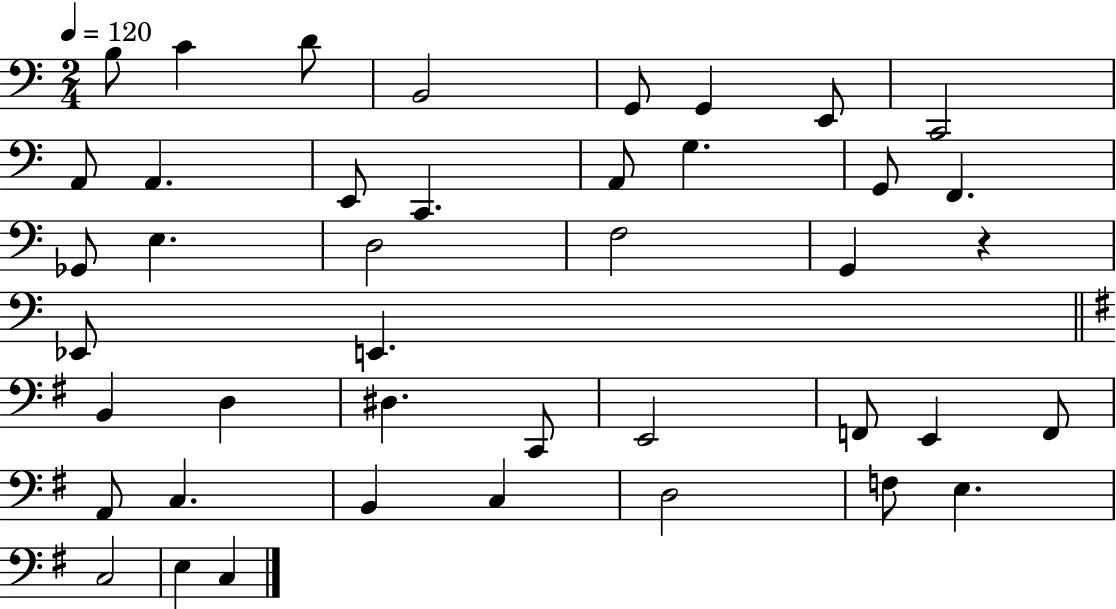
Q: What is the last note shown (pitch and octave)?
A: C3